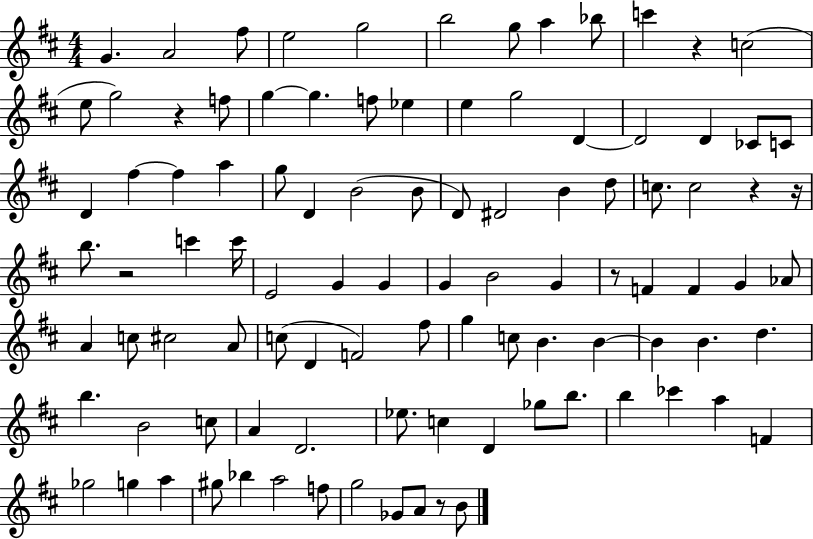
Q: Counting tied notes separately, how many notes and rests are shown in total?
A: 99